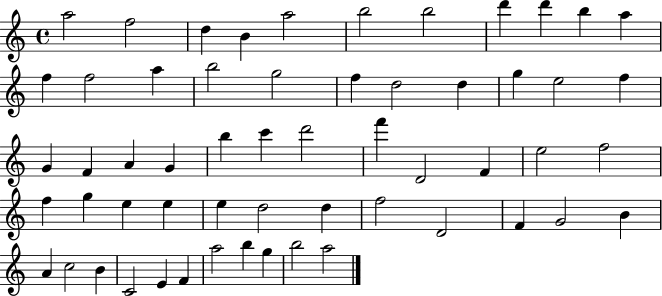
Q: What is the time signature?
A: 4/4